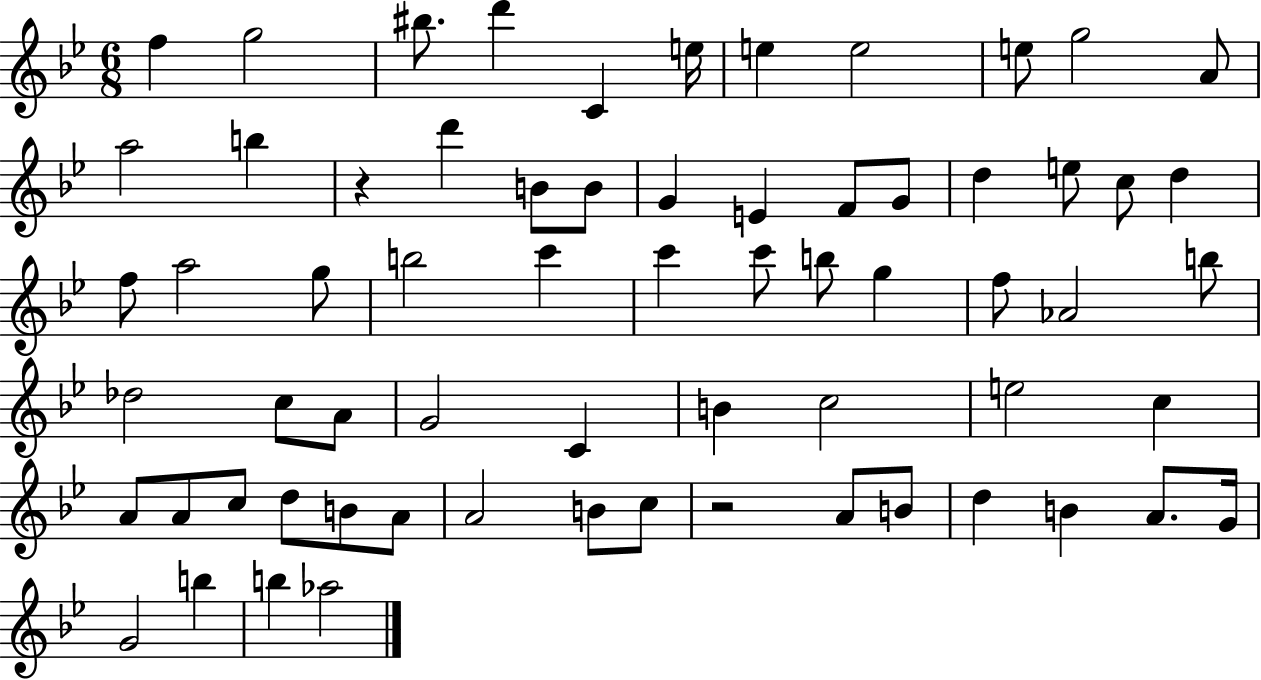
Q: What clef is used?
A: treble